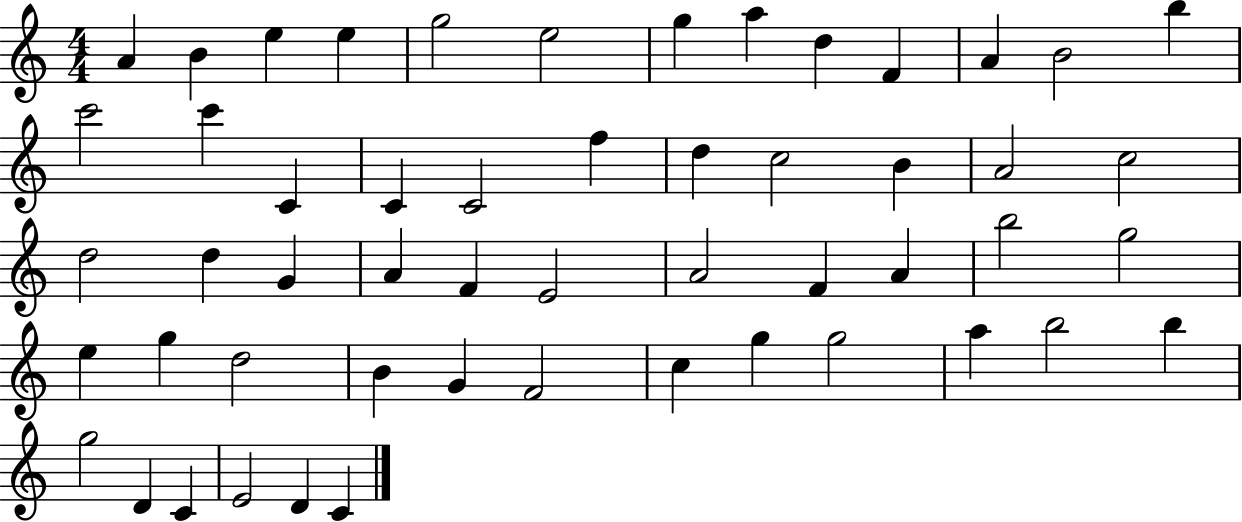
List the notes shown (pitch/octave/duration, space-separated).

A4/q B4/q E5/q E5/q G5/h E5/h G5/q A5/q D5/q F4/q A4/q B4/h B5/q C6/h C6/q C4/q C4/q C4/h F5/q D5/q C5/h B4/q A4/h C5/h D5/h D5/q G4/q A4/q F4/q E4/h A4/h F4/q A4/q B5/h G5/h E5/q G5/q D5/h B4/q G4/q F4/h C5/q G5/q G5/h A5/q B5/h B5/q G5/h D4/q C4/q E4/h D4/q C4/q